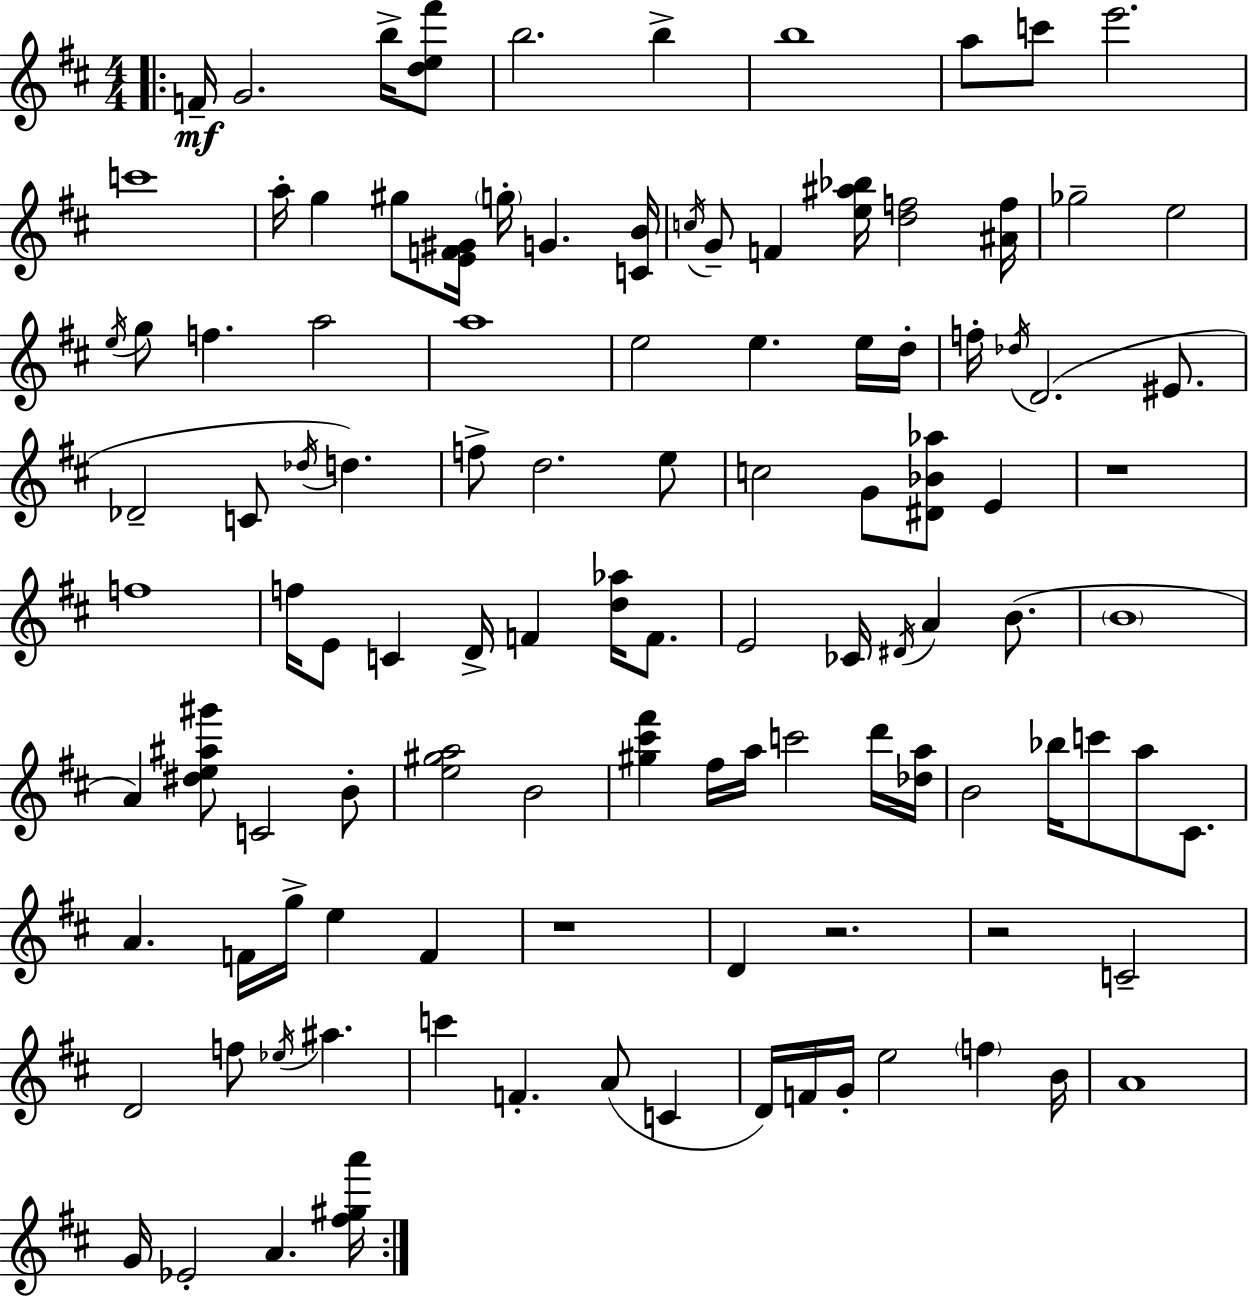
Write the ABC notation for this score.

X:1
T:
M:4/4
L:1/8
K:D
|: !mf!!tenuto!=F/2 G6 !accent!b/2 [de^f'] | b6 !accent!b2 | b8 | a =c' e'6 |
=c'8 | .a/2 g2 ^g [E=F^G]/2 .=g/2 =G3 [=CB]/2 | {/=c/2} !tenuto!G =F2 [e^a_b]/2 [d=f]4 [^A=f]/2 | !tenuto!_g4 e4 |
{/e/2} g =f3 a4 | a8 | e4 e3 e/2 .d/2 | .=f/2 {/_d/2} (=D6 ^E3/2 |
!tenuto!_D4 =C {/_d/2} =d3) | !accent!=f d6 e | =c4 G [^D_B_a] E2 | z8 |
=f8 | =f/2 E =C2 !accent!D/2 =F2 [d_a]/2 =F3/2 | E4 _C/2 {/^D/2} A2 (B3/2 | B8 |
A2) [^de^a^g'] =C4 .B | [e^ga]4 B4 | [^gc'f']2 f/2 a/2 =c'4 d'/2 [_da]/2 | B4 _b/2 =c' a ^C3/2 |
A3 =F/2 !accent!g/2 e2 =F2 | z8 | D2 z6 | z4 !tenuto!=C4 |
D4 =f {/_e/2} ^a3 | =c'2 .=F3 (A =C2 | D/2) =F/2 .G/2 e4 =f2 B/2 | A8 |
G/2 ._E4 A3 [f^ga']/2 :|